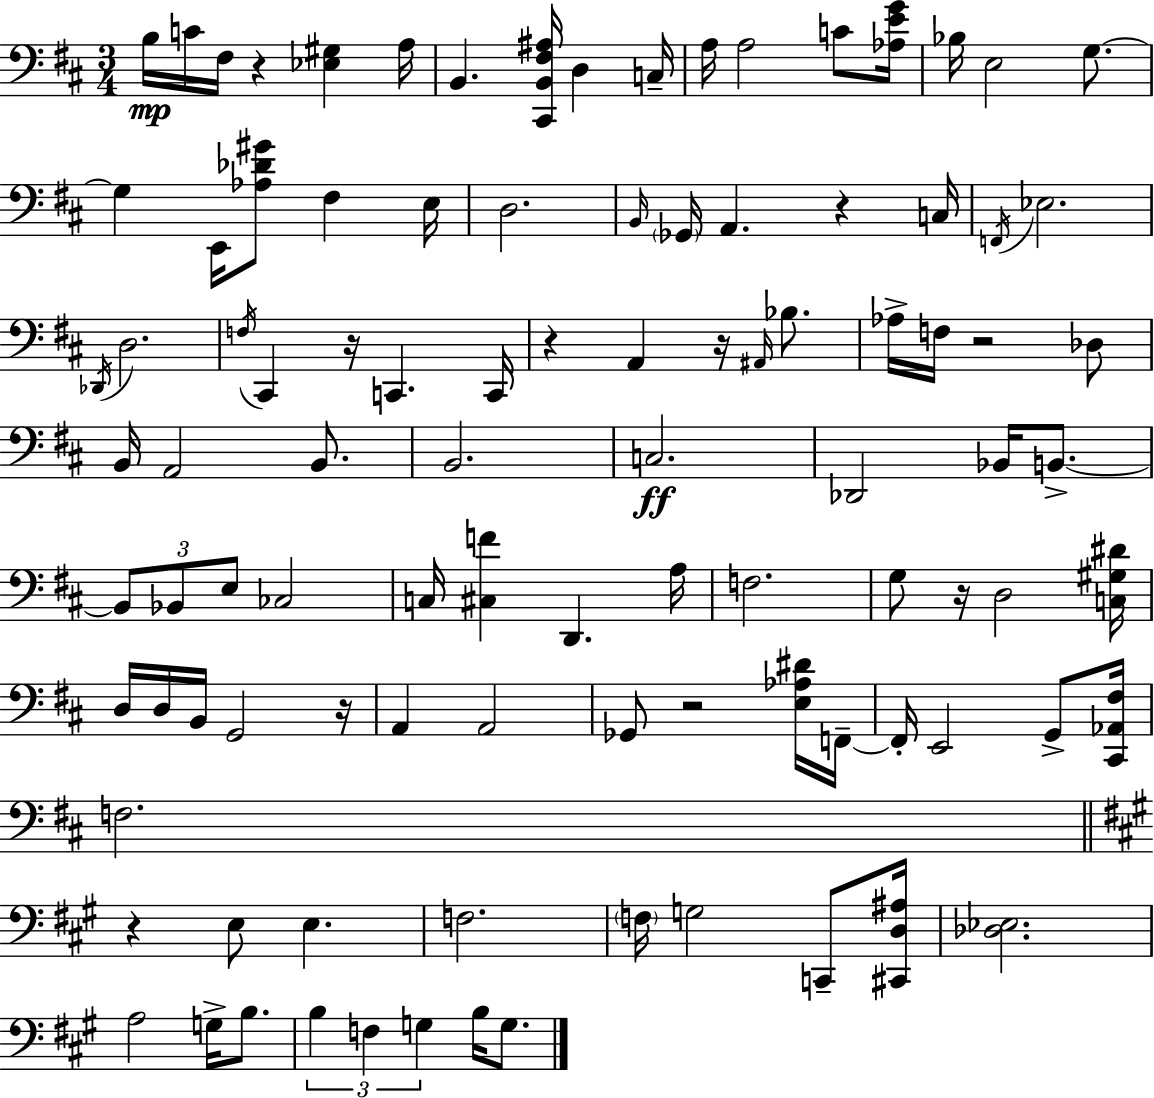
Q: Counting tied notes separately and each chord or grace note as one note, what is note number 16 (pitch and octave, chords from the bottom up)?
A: G3